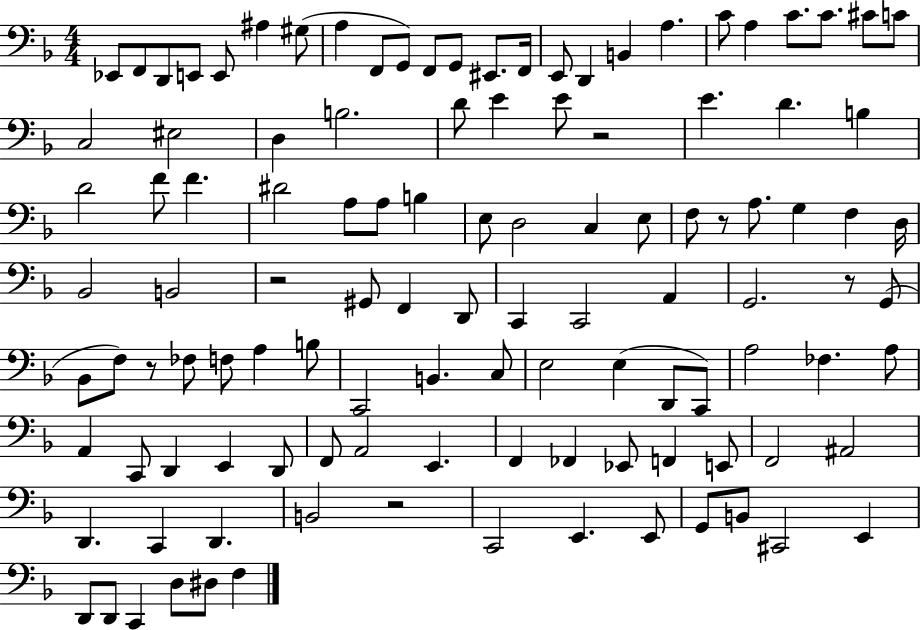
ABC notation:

X:1
T:
M:4/4
L:1/8
K:F clef=bass
_E,, F,, D,, =E,, =E,, ^A,2 (^G, | A,2 F,, G,,) F,, G,, ^E,,3/2 F,,/2 | E,, D,,2 =B,,2 A,3 | C A,2 C3/2 C3/2 ^C =C |
C,4 ^E,4 | D,2 =B,6 | D E2 E z4 | E3 D3 =B,2 |
D4 F F3 | ^D4 A, A, =B,2 | E, D,4 C,2 E, | F, z A,3/2 G,2 F,2 D,/2 |
B,,4 =B,,4 | z4 ^G,, F,,2 D,, | C,,2 C,,4 A,,2 | G,,6 z (G,, |
B,, F,) z _F, =F, A,2 =B, | C,,4 =B,,3 C, | E,4 (E,2 D,, C,,) | A,4 _F,3 A, |
A,,2 C,, D,,2 E,,2 D,, | F,, A,,4 E,,3 | F,,2 _F,,2 _E,, =F,,2 =E,, | F,,4 ^A,,4 |
D,,3 C,,2 D,,3 | =B,,4 z4 | C,,4 E,,3 E,, | G,, =B,, ^C,,4 E,,2 |
D,, D,, C,,2 D, ^D, F,2 |]